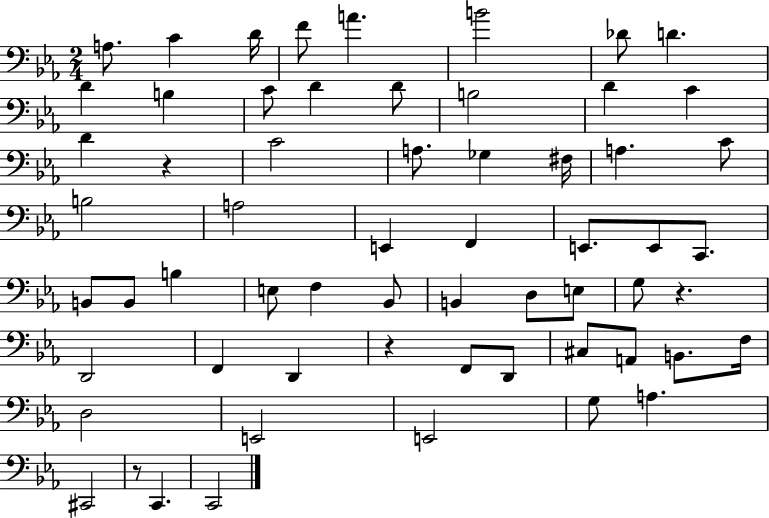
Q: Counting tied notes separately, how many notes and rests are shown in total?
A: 61